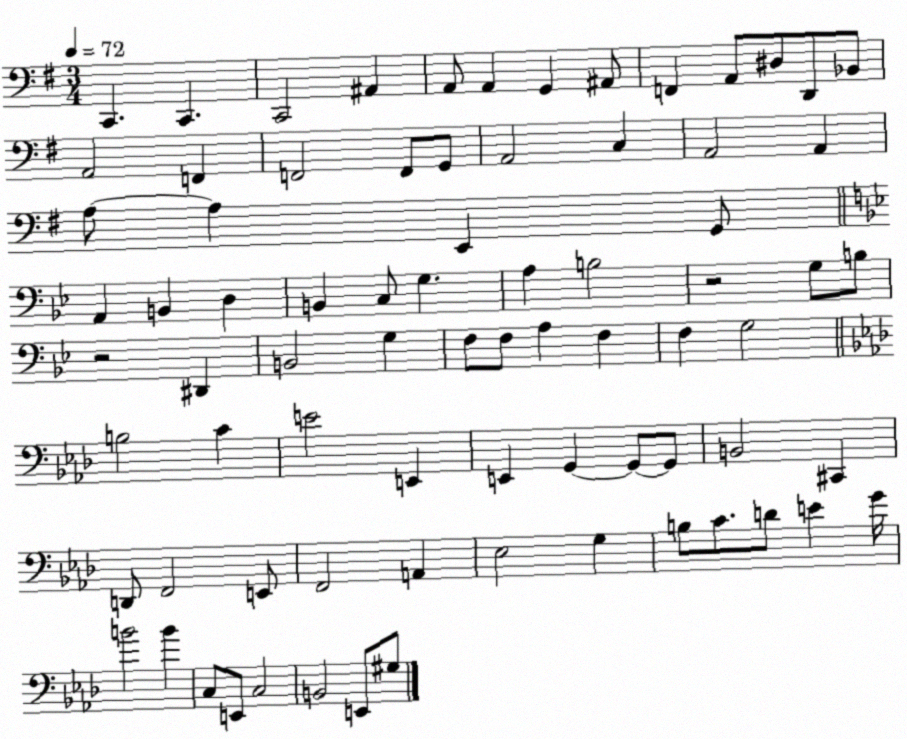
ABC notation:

X:1
T:
M:3/4
L:1/8
Q:1/4=72
K:G clef=bass
C,,3 C,,3 | C,,4 ^A,,2 | A,, A,,2 G,,2 ^A,, | =F,,2 A,, ^D, =D,, _B,, |
A,,4 =F,,2 | =F,,4 =F,, G,, | A,,4 C,2 | A,,4 A,,2 |
A,- A,2 E,,2 G,, ||
K:Gm clef=bass
A,,2 =B,,2 D,2 | =B,,2 C, G,3 | A,2 =B,4 | z4 G, =B, |
z4 ^D,,2 | =B,,4 G,2 | F, F, A,2 F,2 | F,2 G,4 ||
K:Ab clef=bass
=B,4 C2 | =E4 =E,,2 | =E,,2 G,,2- G,,- G,, | =B,,4 ^C,,2 |
=D,, F,,4 =E,, | F,,4 =A,,2 | E,4 G,2 | =B, C3/2 =D =E2 G/2 |
=B4 =B2 | C, =E,, C,4 | =B,,4 =E,, ^G, |]